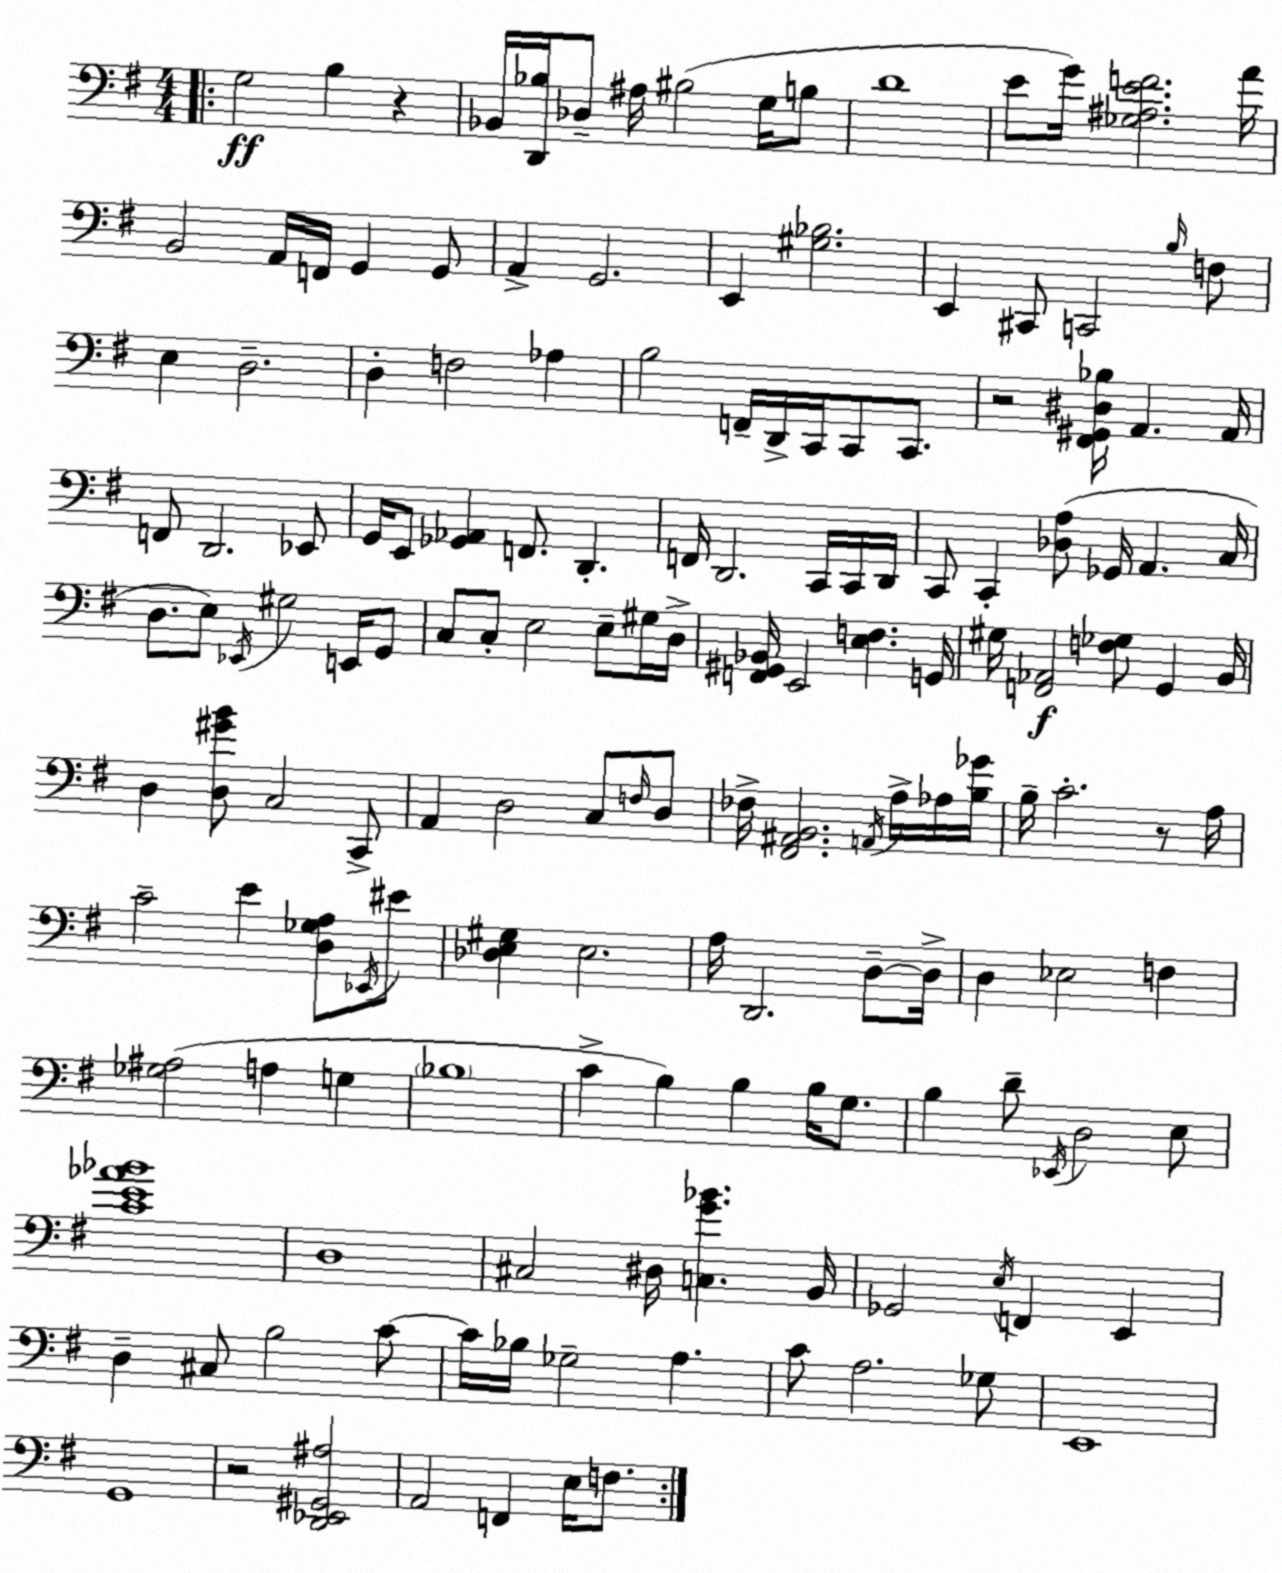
X:1
T:
M:4/4
L:1/8
K:G clef=bass
|: !ff!G,4 B,2 z2 | _B,,/2 [D,,_B,]/2 !tenuto!_D, ^A,/2 (^B,4 G,/2 =B, | D8 | E G/2) [_G,^A,E=F]6 =A/2 |
B,,4 A,,/2 =F,,/2 G,,2 G,, | !accent!A,,2 G,,6 | E,,2 [^G,_B,]6 | E,,2 ^C,, =C,,4 {B,/2} =F, |
E,2 !tenuto!D,6 | .D,2 =F,4 _A,2 | B,4 !tenuto!=F,,/2 !accent!D,,/2 C,,/2 C,, C,,3/2 | z4 [F,,^G,,^D,_B,]/2 A,,3 A,,/2 |
=F,, D,,6 _E,, | G,,/2 E,, [_G,,_A,,]2 =F,,3/2 .D,,3 | =F,,/2 D,,6 C,,/2 C,,/2 D,,/2 | C,, .C,,2 ([_D,A,] _G,,/2 A,,3 C,/2 |
D,3/2 E,) {/_E,,/2} ^G,4 =E,,/2 =G,, | C, .C, E,4 !tenuto!E, ^G,/2 !accent!D,/2 | [=F,,^G,,_B,,]/2 E,,4 [E,=F,]3 =G,,/2 | ^G,/2 !f![=F,,_A,,]4 [=F,_G,] =G,,2 B,,/2 |
D,2 [D,^GB] C,4 !accent!C,, | A,,2 D,4 C, {=F,/2} D, | !accent!_F,/2 [^F,,^A,,B,,]6 {/=A,,/2} !accent!=A,/2 _A,/2 [B,_G]/2 | !tenuto!B,/2 .C6 z A,/2 |
!tenuto!C4 E2 [D,_G,A,] {/_E,,/2} ^E | [_D,E,^G,]2 E,6 | A,/2 D,,6 !tenuto!D,- !accent!D,/2 | D,2 _E,4 =F,2 |
([_G,^A,]4 =A,2 =G,2 | _B,8 | !accent!C2 B,2) B,2 B,/2 G,3/2 | B,2 !tenuto!D {/_E,,/2} D,4 =E, |
[CE_A_B]8 | D,8 | ^C,4 ^D,/2 [=C,G_B]3 =B,,/2 | _G,,4 {/E,/2} =F,,2 E,,2 |
!tenuto!D,2 ^C, B,4 =C- | C/2 _B,/2 !tenuto!_G,4 A,3 | C A,6 _G, | E,,8 |
G,,8 | z4 [D,,_E,,^G,,^A,]4 | A,,4 =F,,2 E,/2 =F,3/2 :|